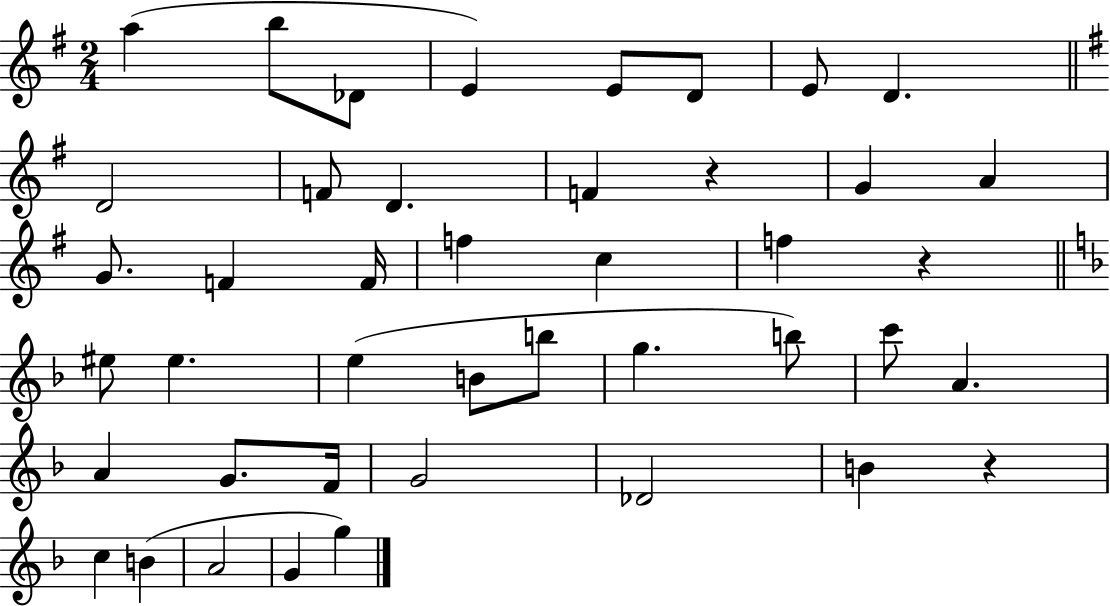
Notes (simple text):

A5/q B5/e Db4/e E4/q E4/e D4/e E4/e D4/q. D4/h F4/e D4/q. F4/q R/q G4/q A4/q G4/e. F4/q F4/s F5/q C5/q F5/q R/q E#5/e E#5/q. E5/q B4/e B5/e G5/q. B5/e C6/e A4/q. A4/q G4/e. F4/s G4/h Db4/h B4/q R/q C5/q B4/q A4/h G4/q G5/q